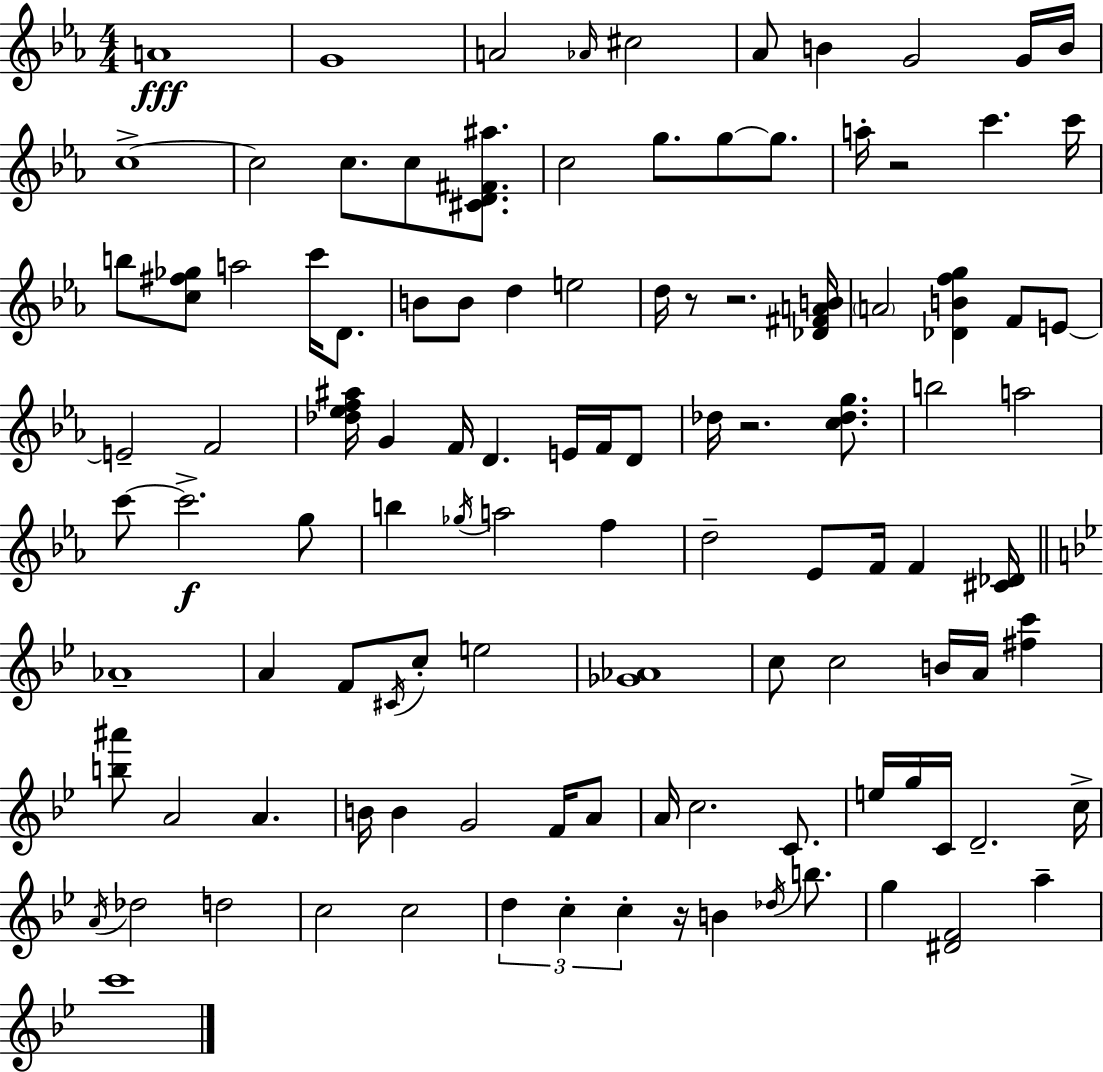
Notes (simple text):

A4/w G4/w A4/h {Ab4/s} C#5/h Ab4/e B4/q G4/h G4/s B4/s C5/w C5/h C5/e. C5/e [C#4,D4,F#4,A#5]/e. C5/h G5/e. G5/e G5/e. A5/s R/h C6/q. C6/s B5/e [C5,F#5,Gb5]/e A5/h C6/s D4/e. B4/e B4/e D5/q E5/h D5/s R/e R/h. [Db4,F#4,A4,B4]/s A4/h [Db4,B4,F5,G5]/q F4/e E4/e E4/h F4/h [Db5,Eb5,F5,A#5]/s G4/q F4/s D4/q. E4/s F4/s D4/e Db5/s R/h. [C5,Db5,G5]/e. B5/h A5/h C6/e C6/h. G5/e B5/q {Gb5/s} A5/h F5/q D5/h Eb4/e F4/s F4/q [C#4,Db4]/s Ab4/w A4/q F4/e {C#4/s} C5/e E5/h [Gb4,Ab4]/w C5/e C5/h B4/s A4/s [F#5,C6]/q [B5,A#6]/e A4/h A4/q. B4/s B4/q G4/h F4/s A4/e A4/s C5/h. C4/e. E5/s G5/s C4/s D4/h. C5/s {A4/s} Db5/h D5/h C5/h C5/h 3(D5/q C5/q C5/q) R/s B4/q {Db5/s} B5/e. G5/q [D#4,F4]/h A5/q C6/w